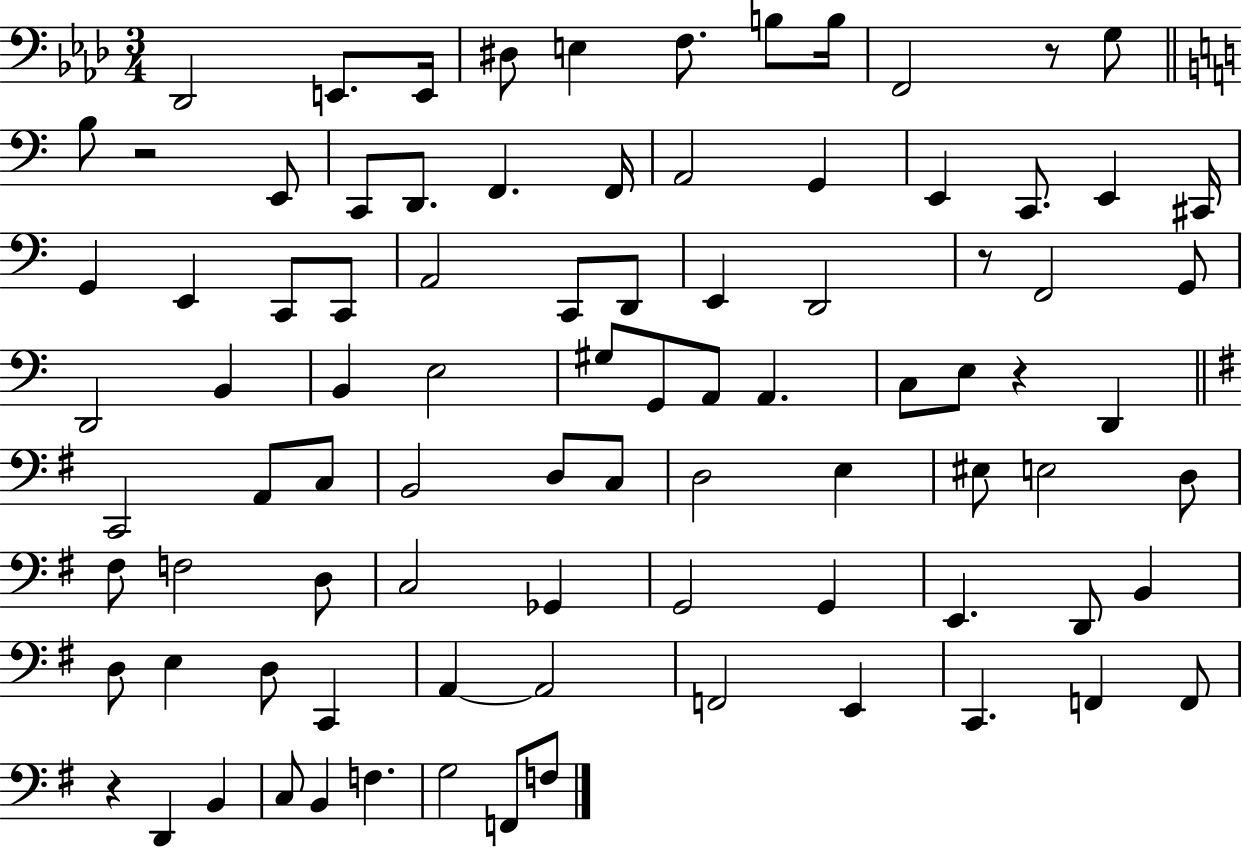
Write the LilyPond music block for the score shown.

{
  \clef bass
  \numericTimeSignature
  \time 3/4
  \key aes \major
  des,2 e,8. e,16 | dis8 e4 f8. b8 b16 | f,2 r8 g8 | \bar "||" \break \key c \major b8 r2 e,8 | c,8 d,8. f,4. f,16 | a,2 g,4 | e,4 c,8. e,4 cis,16 | \break g,4 e,4 c,8 c,8 | a,2 c,8 d,8 | e,4 d,2 | r8 f,2 g,8 | \break d,2 b,4 | b,4 e2 | gis8 g,8 a,8 a,4. | c8 e8 r4 d,4 | \break \bar "||" \break \key g \major c,2 a,8 c8 | b,2 d8 c8 | d2 e4 | eis8 e2 d8 | \break fis8 f2 d8 | c2 ges,4 | g,2 g,4 | e,4. d,8 b,4 | \break d8 e4 d8 c,4 | a,4~ a,2 | f,2 e,4 | c,4. f,4 f,8 | \break r4 d,4 b,4 | c8 b,4 f4. | g2 f,8 f8 | \bar "|."
}